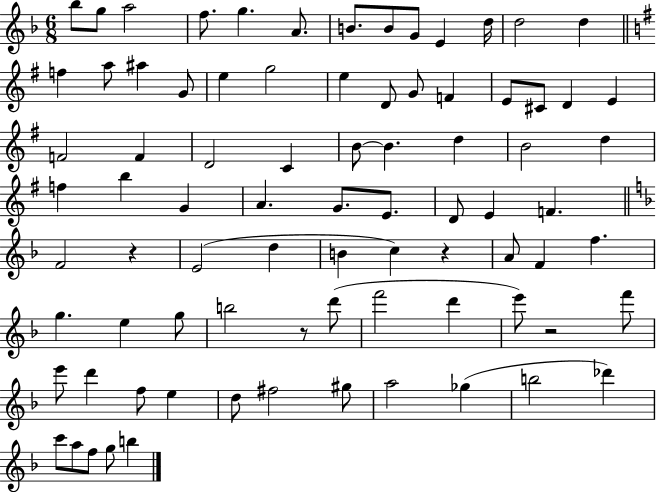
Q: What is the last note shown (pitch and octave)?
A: B5